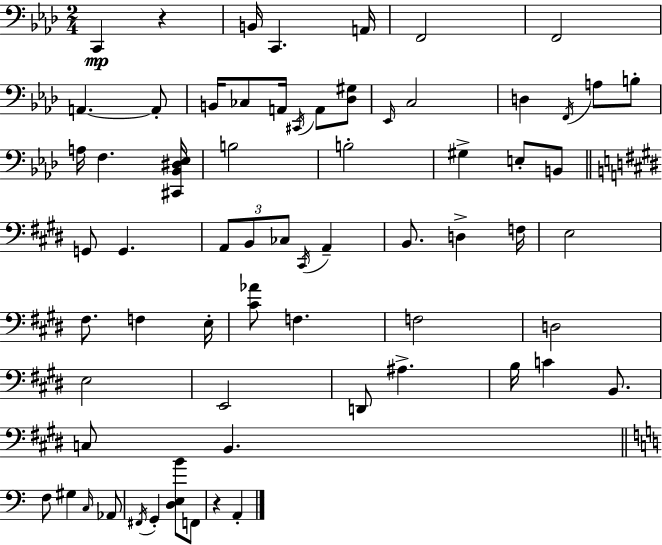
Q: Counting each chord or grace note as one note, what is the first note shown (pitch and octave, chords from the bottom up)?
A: C2